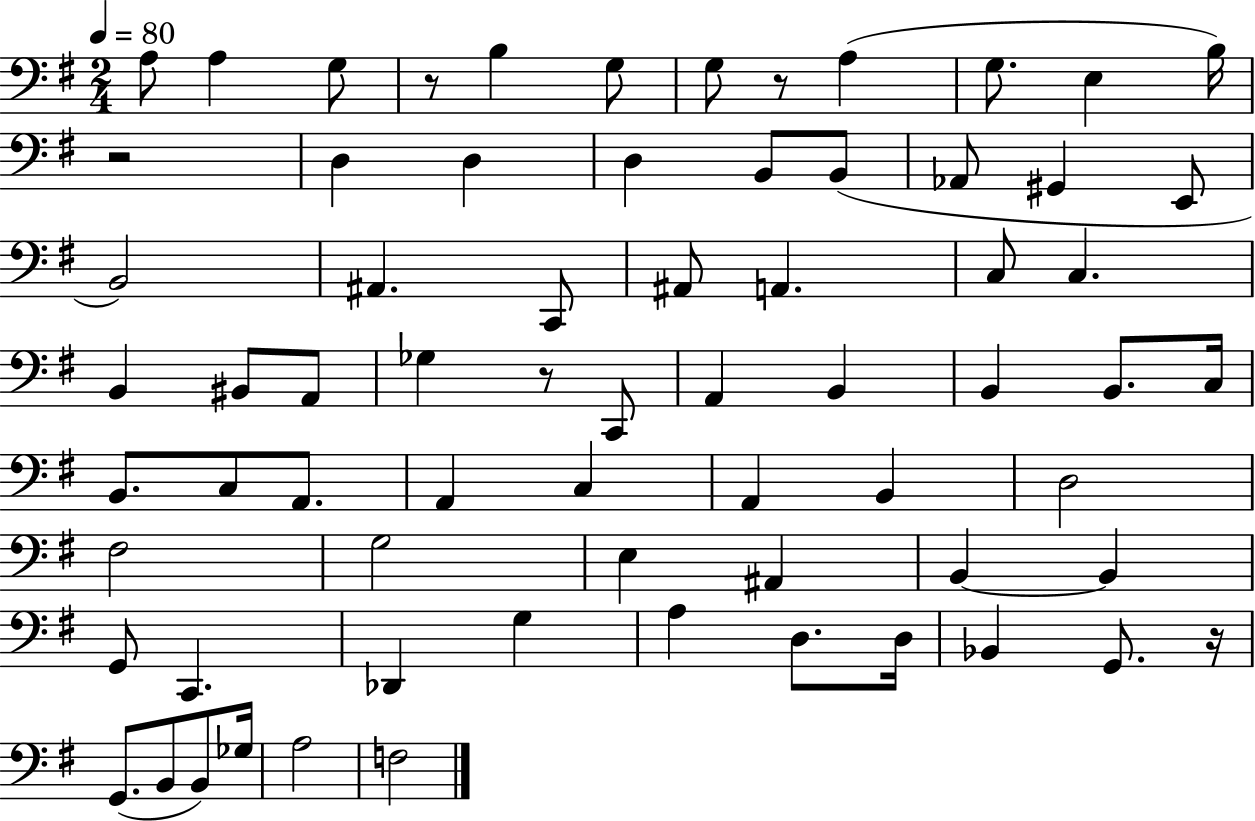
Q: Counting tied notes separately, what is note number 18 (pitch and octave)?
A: E2